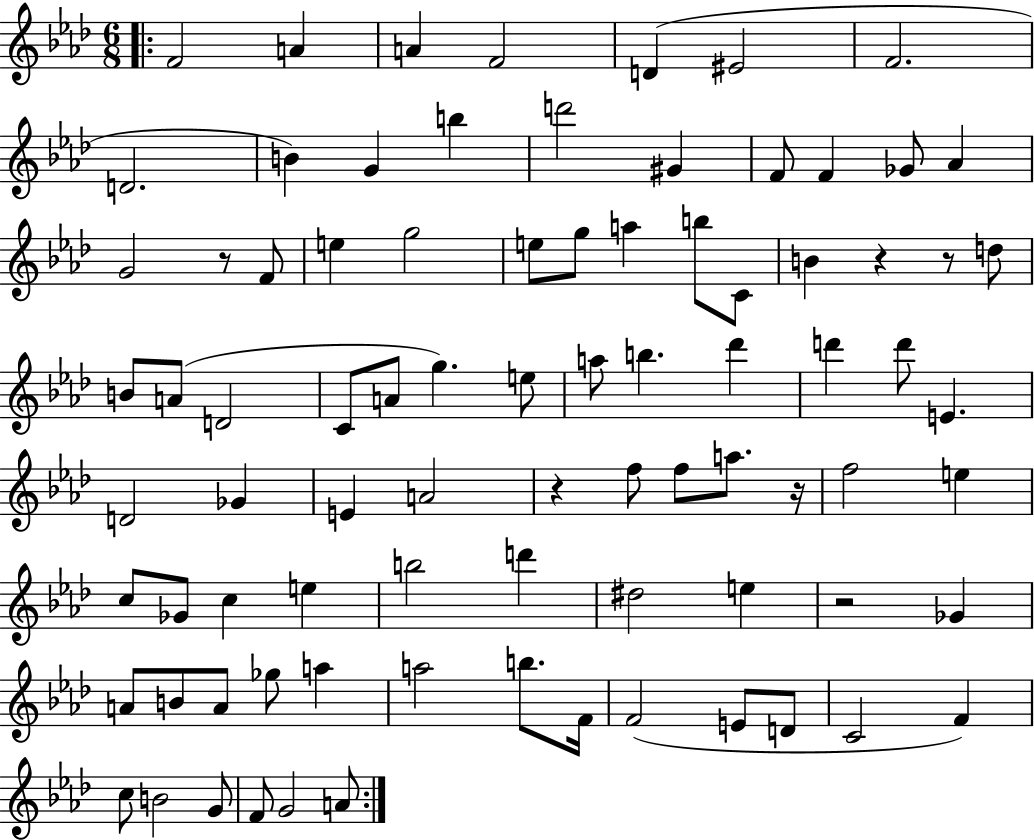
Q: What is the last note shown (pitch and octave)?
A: A4